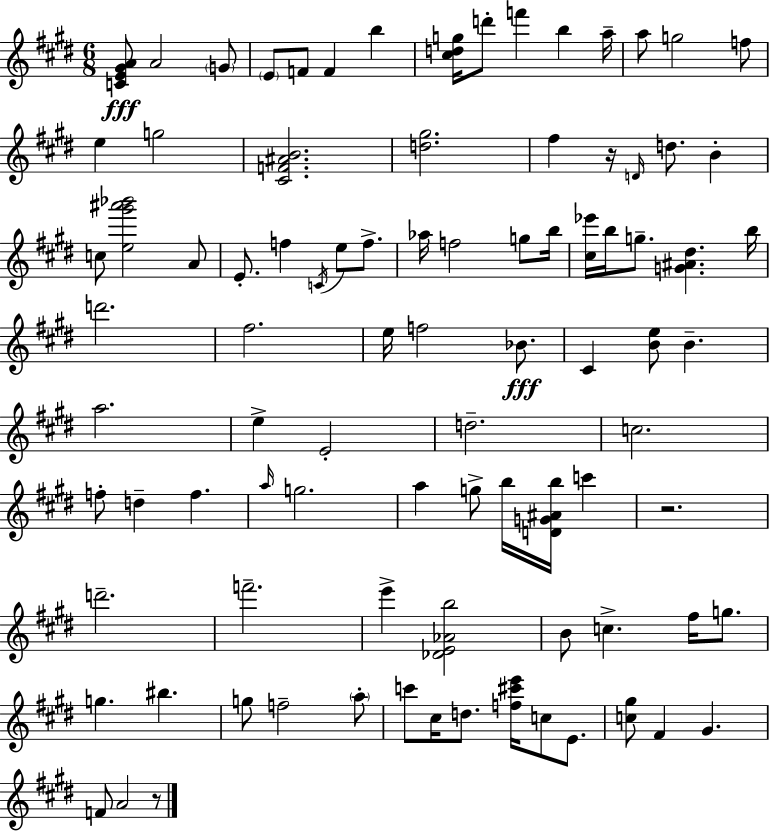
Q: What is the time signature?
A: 6/8